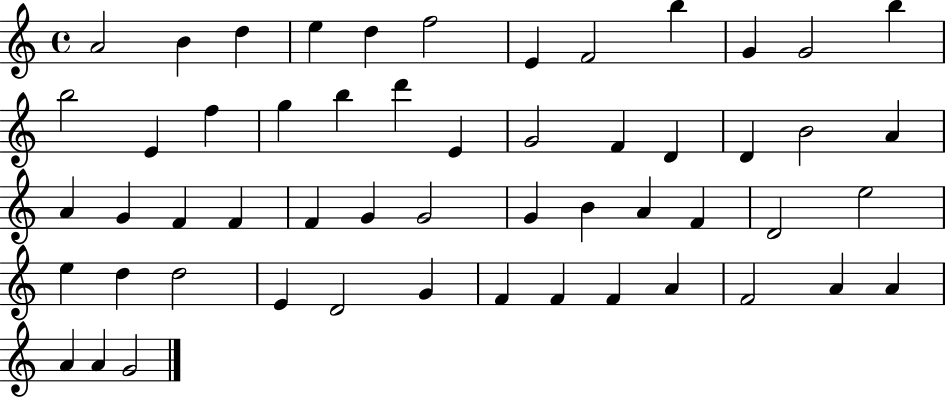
{
  \clef treble
  \time 4/4
  \defaultTimeSignature
  \key c \major
  a'2 b'4 d''4 | e''4 d''4 f''2 | e'4 f'2 b''4 | g'4 g'2 b''4 | \break b''2 e'4 f''4 | g''4 b''4 d'''4 e'4 | g'2 f'4 d'4 | d'4 b'2 a'4 | \break a'4 g'4 f'4 f'4 | f'4 g'4 g'2 | g'4 b'4 a'4 f'4 | d'2 e''2 | \break e''4 d''4 d''2 | e'4 d'2 g'4 | f'4 f'4 f'4 a'4 | f'2 a'4 a'4 | \break a'4 a'4 g'2 | \bar "|."
}